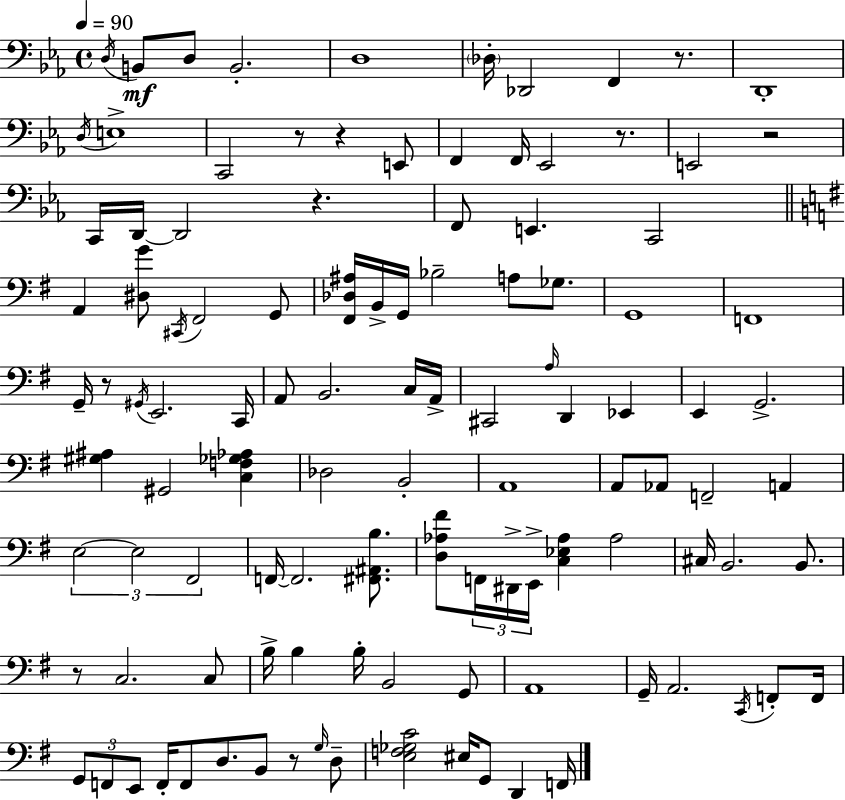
{D3/s} B2/e D3/e B2/h. D3/w Db3/s Db2/h F2/q R/e. D2/w {D3/s} E3/w C2/h R/e R/q E2/e F2/q F2/s Eb2/h R/e. E2/h R/h C2/s D2/s D2/h R/q. F2/e E2/q. C2/h A2/q [D#3,G4]/e {C#2/s} F#2/h G2/e [F#2,Db3,A#3]/s B2/s G2/s Bb3/h A3/e Gb3/e. G2/w F2/w G2/s R/e {G#2/s} E2/h. C2/s A2/e B2/h. C3/s A2/s C#2/h {A3/s} D2/q Eb2/q E2/q G2/h. [G#3,A#3]/q G#2/h [C3,F3,Gb3,Ab3]/q Db3/h B2/h A2/w A2/e Ab2/e F2/h A2/q 3(E3/h E3/h F#2/h) F2/s F2/h. [F#2,A#2,B3]/e. [D3,Ab3,F#4]/e 3(F2/s D#2/s E2/s) [C3,Eb3,Ab3]/q Ab3/h C#3/s B2/h. B2/e. R/e C3/h. C3/e B3/s B3/q B3/s B2/h G2/e A2/w G2/s A2/h. {C2/s} F2/e F2/s 3(G2/e F2/e E2/e) F2/s F2/e D3/e. B2/e R/e {G3/s} D3/e [E3,F3,Gb3,C4]/h E#3/s G2/e D2/q F2/s